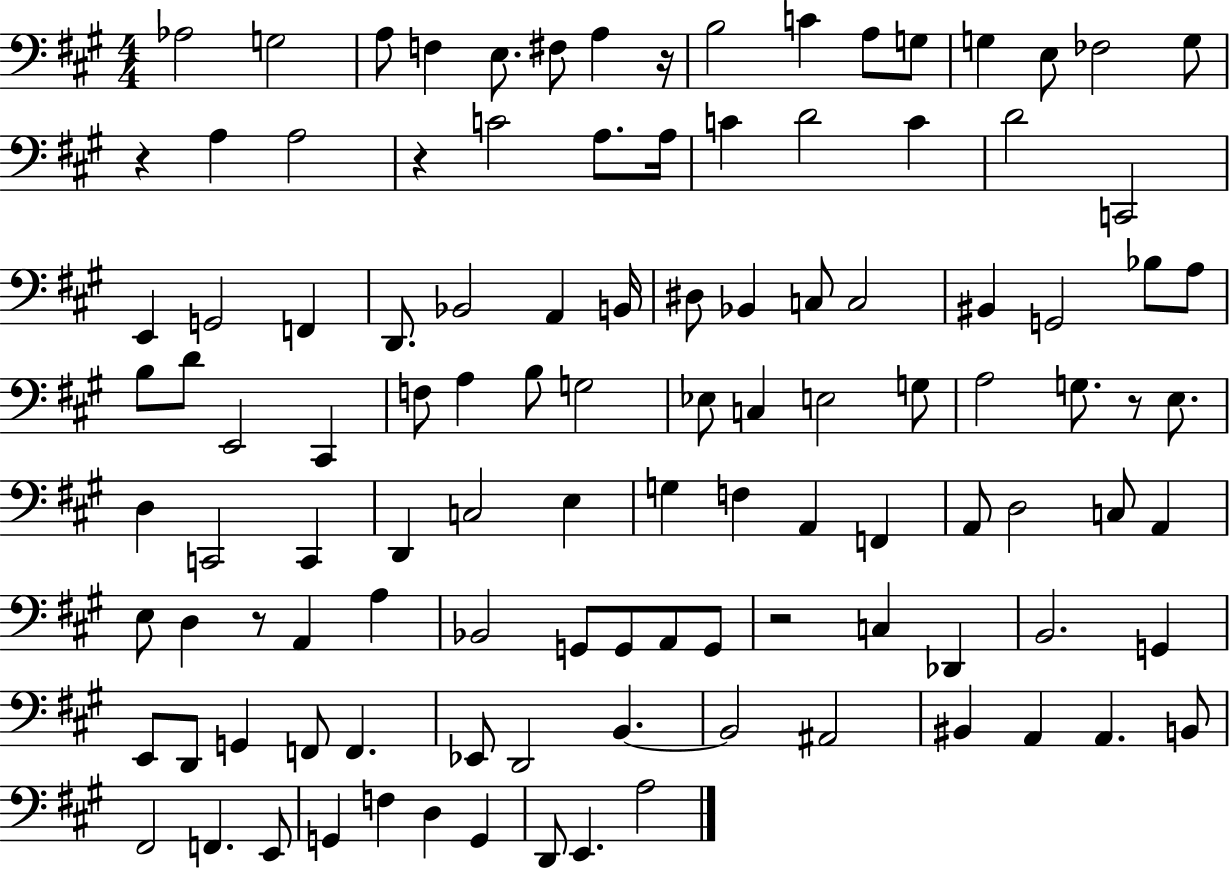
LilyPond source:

{
  \clef bass
  \numericTimeSignature
  \time 4/4
  \key a \major
  aes2 g2 | a8 f4 e8. fis8 a4 r16 | b2 c'4 a8 g8 | g4 e8 fes2 g8 | \break r4 a4 a2 | r4 c'2 a8. a16 | c'4 d'2 c'4 | d'2 c,2 | \break e,4 g,2 f,4 | d,8. bes,2 a,4 b,16 | dis8 bes,4 c8 c2 | bis,4 g,2 bes8 a8 | \break b8 d'8 e,2 cis,4 | f8 a4 b8 g2 | ees8 c4 e2 g8 | a2 g8. r8 e8. | \break d4 c,2 c,4 | d,4 c2 e4 | g4 f4 a,4 f,4 | a,8 d2 c8 a,4 | \break e8 d4 r8 a,4 a4 | bes,2 g,8 g,8 a,8 g,8 | r2 c4 des,4 | b,2. g,4 | \break e,8 d,8 g,4 f,8 f,4. | ees,8 d,2 b,4.~ | b,2 ais,2 | bis,4 a,4 a,4. b,8 | \break fis,2 f,4. e,8 | g,4 f4 d4 g,4 | d,8 e,4. a2 | \bar "|."
}